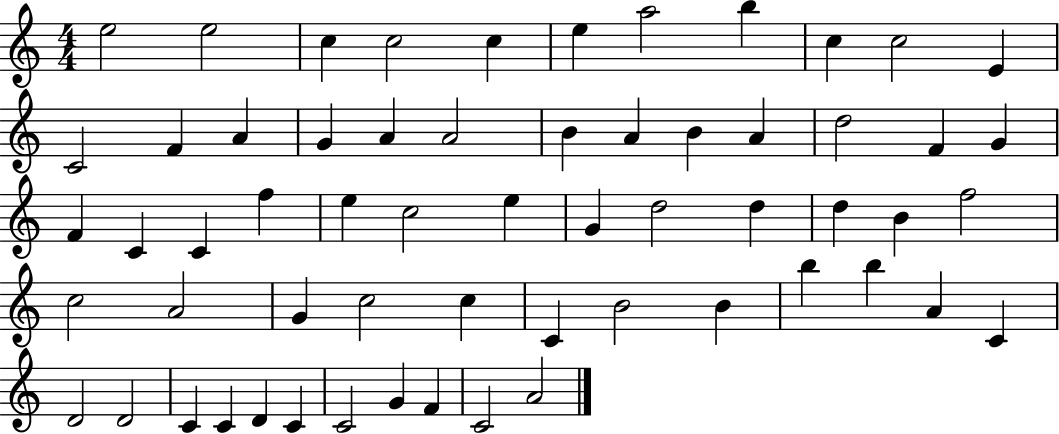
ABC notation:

X:1
T:
M:4/4
L:1/8
K:C
e4 e4 | c2 c4 c2 | e2 a4 b2 | c2 c4 E2 |
C4 F2 A2 | G2 A2 A4 | B2 A2 B2 A2 | d4 F2 G2 |
F2 C2 C2 f2 | e2 c4 e2 | G2 d4 d2 | d2 B2 f4 |
c4 A4 | G2 c4 c2 | C2 B4 B2 | b2 b2 A2 C2 |
D4 D4 | C2 C2 D2 C2 | C4 G2 F2 | C4 A4 |]